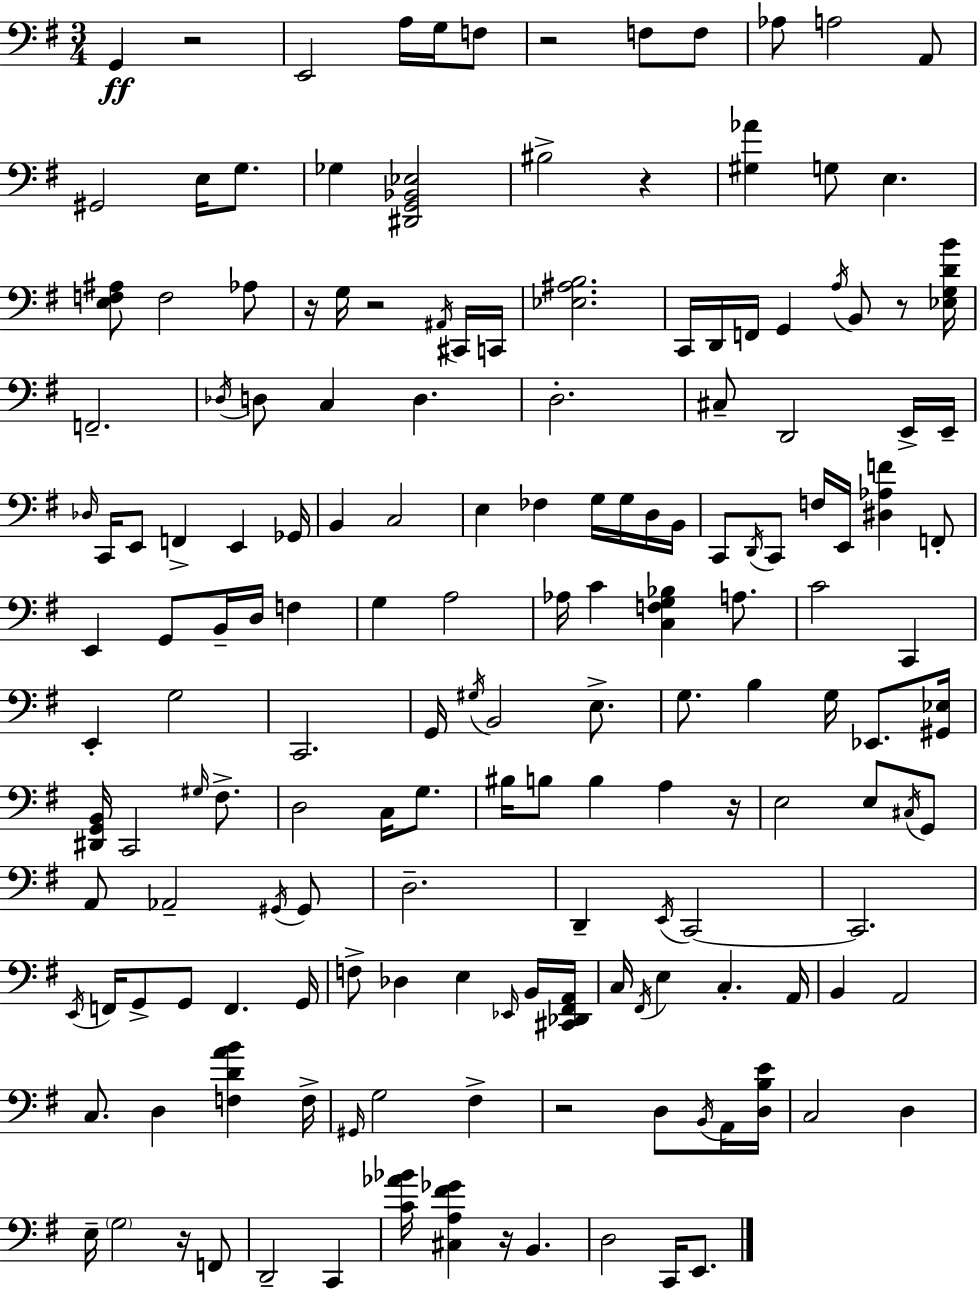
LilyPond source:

{
  \clef bass
  \numericTimeSignature
  \time 3/4
  \key g \major
  g,4\ff r2 | e,2 a16 g16 f8 | r2 f8 f8 | aes8 a2 a,8 | \break gis,2 e16 g8. | ges4 <dis, g, bes, ees>2 | bis2-> r4 | <gis aes'>4 g8 e4. | \break <e f ais>8 f2 aes8 | r16 g16 r2 \acciaccatura { ais,16 } cis,16 c,16 | <ees ais b>2. | c,16 d,16 f,16 g,4 \acciaccatura { a16 } b,8 r8 <ees g d' b'>16 | \break f,2.-- | \acciaccatura { des16 } d8 c4 d4. | d2.-. | cis8-- d,2 e,16-> e,16-- | \break \grace { des16 } c,16 e,8 f,4-> e,4 ges,16 | b,4 c2 | e4 fes4 g16 g16 d16 b,16 | c,8 \acciaccatura { d,16 } c,8 f16 e,16 <dis aes f'>4 f,8-. | \break e,4 g,8 b,16-- d16 f4 | g4 a2 | aes16 c'4 <c f g bes>4 a8. | c'2 c,4 | \break e,4-. g2 | c,2. | g,16 \acciaccatura { gis16 } b,2 e8.-> | g8. b4 g16 ees,8. <gis, ees>16 | \break <dis, g, b,>16 c,2 \grace { gis16 } fis8.-> | d2 c16 g8. | bis16 b8 b4 a4 r16 | e2 e8 \acciaccatura { cis16 } g,8 | \break a,8 aes,2-- \acciaccatura { gis,16 } gis,8 | d2.-- | d,4-- \acciaccatura { e,16 } c,2~ | c,2. | \break \acciaccatura { e,16 } f,16 g,8-> g,8 f,4. g,16 | f8-> des4 e4 \grace { ees,16 } b,16 <cis, des, fis, a,>16 | c16 \acciaccatura { fis,16 } e4 c4.-. a,16 | b,4 a,2 | \break c8. d4 <f d' a' b'>4 f16-> | \grace { gis,16 } g2 fis4-> | r2 d8 \acciaccatura { b,16 } a,16 <d b e'>16 | c2 d4 | \break e16-- \parenthesize g2 r16 f,8 | d,2-- c,4 | <c' aes' bes'>16 <cis a fis' ges'>4 r16 b,4. | d2 c,16 e,8. | \break \bar "|."
}